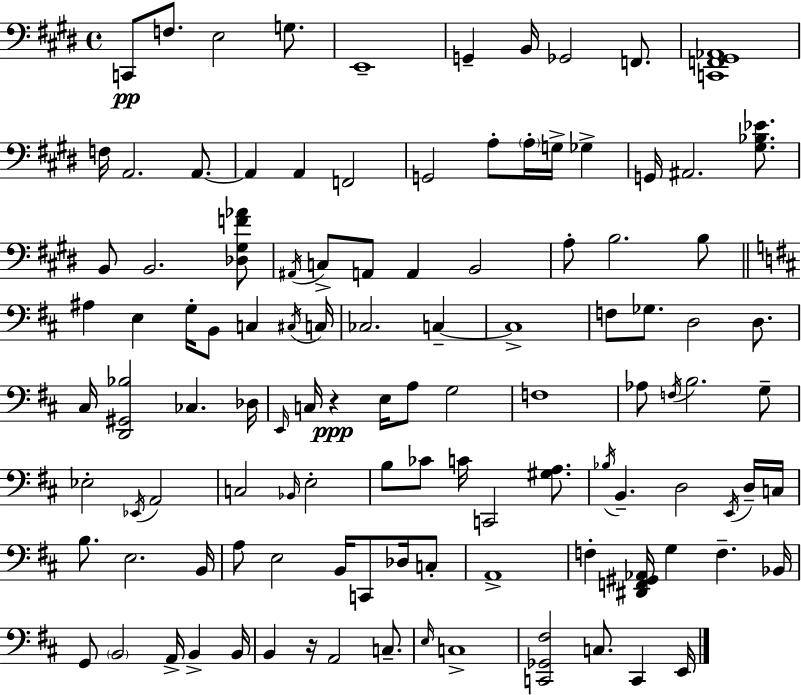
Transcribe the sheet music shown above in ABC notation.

X:1
T:
M:C
L:1/8
K:E clef=bass
!pp!=C,, =F,3/2 E,4 =G,3/2 | !tenuto!E,,8 | !tenuto!=G,,2 B,,/2 _G,,4 =F,,3/2 | [=C,,=F,,G,,_A,,]8 |
=F,/2 A,,6 A,,3/2- | A,,2 A,,2 =F,,4 | =G,,4 .A, .A,/2 !accent!=G,/2 !accent!_G,2 | =G,,/2 ^A,,6 [^G,_B,_E]3/2 |
B,, B,,6 [_D,G,=F_A] | {/^A,,/2} !accent!=C, =A,, =A,,2 B,,4 | .A, B,6 B, ||
K:D clef=bass
^A,2 E,2 .G,/2 B,, =C,2 {/^C,/2} =C,/2 | _C,6 !tenuto!=C,2- | !accent!=C,8 | =F, _G,3/2 D,4 D,3/2 |
C,/2 [D,,^G,,_B,]4 _C,3 _D,/2 | {E,,/2} =C,/2 !ppp!z2 E,/2 A, G,4 | =F,8 | _A, {/=F,/2} B,6 !tenuto!G, |
._E,4 {/_E,,/2} A,,4 | =C,4 {_B,,/2} .E,4 | B, _C =C/2 =C,,4 [^G,A,]3/2 | {/_B,/2} !tenuto!=B,,3 D,4 {/E,,/2} !tenuto!D,/2 =C,/2 |
B,3/2 E,6 B,,/2 | A, E,4 B,,/2 =C,, _D,/2 .=C, | !accent!A,,8 | .=F,2 [^D,,=F,,^G,,_A,,]/2 =G,2 !tenuto!=F,3 _B,,/2 |
G,, B,,4 !accent!A,,/2 !accent!B,,2 B,,/2 | B,,2 z/2 A,,4 !tenuto!=C,3/2 | {E,/2} !accent!=C,8 | [=C,,_G,,F,]4 =C,3/2 =C,,2 E,,/2 |]